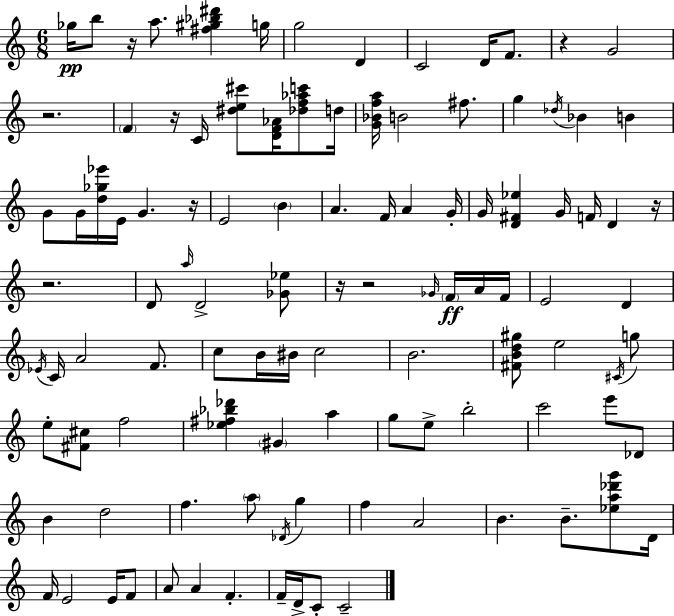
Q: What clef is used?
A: treble